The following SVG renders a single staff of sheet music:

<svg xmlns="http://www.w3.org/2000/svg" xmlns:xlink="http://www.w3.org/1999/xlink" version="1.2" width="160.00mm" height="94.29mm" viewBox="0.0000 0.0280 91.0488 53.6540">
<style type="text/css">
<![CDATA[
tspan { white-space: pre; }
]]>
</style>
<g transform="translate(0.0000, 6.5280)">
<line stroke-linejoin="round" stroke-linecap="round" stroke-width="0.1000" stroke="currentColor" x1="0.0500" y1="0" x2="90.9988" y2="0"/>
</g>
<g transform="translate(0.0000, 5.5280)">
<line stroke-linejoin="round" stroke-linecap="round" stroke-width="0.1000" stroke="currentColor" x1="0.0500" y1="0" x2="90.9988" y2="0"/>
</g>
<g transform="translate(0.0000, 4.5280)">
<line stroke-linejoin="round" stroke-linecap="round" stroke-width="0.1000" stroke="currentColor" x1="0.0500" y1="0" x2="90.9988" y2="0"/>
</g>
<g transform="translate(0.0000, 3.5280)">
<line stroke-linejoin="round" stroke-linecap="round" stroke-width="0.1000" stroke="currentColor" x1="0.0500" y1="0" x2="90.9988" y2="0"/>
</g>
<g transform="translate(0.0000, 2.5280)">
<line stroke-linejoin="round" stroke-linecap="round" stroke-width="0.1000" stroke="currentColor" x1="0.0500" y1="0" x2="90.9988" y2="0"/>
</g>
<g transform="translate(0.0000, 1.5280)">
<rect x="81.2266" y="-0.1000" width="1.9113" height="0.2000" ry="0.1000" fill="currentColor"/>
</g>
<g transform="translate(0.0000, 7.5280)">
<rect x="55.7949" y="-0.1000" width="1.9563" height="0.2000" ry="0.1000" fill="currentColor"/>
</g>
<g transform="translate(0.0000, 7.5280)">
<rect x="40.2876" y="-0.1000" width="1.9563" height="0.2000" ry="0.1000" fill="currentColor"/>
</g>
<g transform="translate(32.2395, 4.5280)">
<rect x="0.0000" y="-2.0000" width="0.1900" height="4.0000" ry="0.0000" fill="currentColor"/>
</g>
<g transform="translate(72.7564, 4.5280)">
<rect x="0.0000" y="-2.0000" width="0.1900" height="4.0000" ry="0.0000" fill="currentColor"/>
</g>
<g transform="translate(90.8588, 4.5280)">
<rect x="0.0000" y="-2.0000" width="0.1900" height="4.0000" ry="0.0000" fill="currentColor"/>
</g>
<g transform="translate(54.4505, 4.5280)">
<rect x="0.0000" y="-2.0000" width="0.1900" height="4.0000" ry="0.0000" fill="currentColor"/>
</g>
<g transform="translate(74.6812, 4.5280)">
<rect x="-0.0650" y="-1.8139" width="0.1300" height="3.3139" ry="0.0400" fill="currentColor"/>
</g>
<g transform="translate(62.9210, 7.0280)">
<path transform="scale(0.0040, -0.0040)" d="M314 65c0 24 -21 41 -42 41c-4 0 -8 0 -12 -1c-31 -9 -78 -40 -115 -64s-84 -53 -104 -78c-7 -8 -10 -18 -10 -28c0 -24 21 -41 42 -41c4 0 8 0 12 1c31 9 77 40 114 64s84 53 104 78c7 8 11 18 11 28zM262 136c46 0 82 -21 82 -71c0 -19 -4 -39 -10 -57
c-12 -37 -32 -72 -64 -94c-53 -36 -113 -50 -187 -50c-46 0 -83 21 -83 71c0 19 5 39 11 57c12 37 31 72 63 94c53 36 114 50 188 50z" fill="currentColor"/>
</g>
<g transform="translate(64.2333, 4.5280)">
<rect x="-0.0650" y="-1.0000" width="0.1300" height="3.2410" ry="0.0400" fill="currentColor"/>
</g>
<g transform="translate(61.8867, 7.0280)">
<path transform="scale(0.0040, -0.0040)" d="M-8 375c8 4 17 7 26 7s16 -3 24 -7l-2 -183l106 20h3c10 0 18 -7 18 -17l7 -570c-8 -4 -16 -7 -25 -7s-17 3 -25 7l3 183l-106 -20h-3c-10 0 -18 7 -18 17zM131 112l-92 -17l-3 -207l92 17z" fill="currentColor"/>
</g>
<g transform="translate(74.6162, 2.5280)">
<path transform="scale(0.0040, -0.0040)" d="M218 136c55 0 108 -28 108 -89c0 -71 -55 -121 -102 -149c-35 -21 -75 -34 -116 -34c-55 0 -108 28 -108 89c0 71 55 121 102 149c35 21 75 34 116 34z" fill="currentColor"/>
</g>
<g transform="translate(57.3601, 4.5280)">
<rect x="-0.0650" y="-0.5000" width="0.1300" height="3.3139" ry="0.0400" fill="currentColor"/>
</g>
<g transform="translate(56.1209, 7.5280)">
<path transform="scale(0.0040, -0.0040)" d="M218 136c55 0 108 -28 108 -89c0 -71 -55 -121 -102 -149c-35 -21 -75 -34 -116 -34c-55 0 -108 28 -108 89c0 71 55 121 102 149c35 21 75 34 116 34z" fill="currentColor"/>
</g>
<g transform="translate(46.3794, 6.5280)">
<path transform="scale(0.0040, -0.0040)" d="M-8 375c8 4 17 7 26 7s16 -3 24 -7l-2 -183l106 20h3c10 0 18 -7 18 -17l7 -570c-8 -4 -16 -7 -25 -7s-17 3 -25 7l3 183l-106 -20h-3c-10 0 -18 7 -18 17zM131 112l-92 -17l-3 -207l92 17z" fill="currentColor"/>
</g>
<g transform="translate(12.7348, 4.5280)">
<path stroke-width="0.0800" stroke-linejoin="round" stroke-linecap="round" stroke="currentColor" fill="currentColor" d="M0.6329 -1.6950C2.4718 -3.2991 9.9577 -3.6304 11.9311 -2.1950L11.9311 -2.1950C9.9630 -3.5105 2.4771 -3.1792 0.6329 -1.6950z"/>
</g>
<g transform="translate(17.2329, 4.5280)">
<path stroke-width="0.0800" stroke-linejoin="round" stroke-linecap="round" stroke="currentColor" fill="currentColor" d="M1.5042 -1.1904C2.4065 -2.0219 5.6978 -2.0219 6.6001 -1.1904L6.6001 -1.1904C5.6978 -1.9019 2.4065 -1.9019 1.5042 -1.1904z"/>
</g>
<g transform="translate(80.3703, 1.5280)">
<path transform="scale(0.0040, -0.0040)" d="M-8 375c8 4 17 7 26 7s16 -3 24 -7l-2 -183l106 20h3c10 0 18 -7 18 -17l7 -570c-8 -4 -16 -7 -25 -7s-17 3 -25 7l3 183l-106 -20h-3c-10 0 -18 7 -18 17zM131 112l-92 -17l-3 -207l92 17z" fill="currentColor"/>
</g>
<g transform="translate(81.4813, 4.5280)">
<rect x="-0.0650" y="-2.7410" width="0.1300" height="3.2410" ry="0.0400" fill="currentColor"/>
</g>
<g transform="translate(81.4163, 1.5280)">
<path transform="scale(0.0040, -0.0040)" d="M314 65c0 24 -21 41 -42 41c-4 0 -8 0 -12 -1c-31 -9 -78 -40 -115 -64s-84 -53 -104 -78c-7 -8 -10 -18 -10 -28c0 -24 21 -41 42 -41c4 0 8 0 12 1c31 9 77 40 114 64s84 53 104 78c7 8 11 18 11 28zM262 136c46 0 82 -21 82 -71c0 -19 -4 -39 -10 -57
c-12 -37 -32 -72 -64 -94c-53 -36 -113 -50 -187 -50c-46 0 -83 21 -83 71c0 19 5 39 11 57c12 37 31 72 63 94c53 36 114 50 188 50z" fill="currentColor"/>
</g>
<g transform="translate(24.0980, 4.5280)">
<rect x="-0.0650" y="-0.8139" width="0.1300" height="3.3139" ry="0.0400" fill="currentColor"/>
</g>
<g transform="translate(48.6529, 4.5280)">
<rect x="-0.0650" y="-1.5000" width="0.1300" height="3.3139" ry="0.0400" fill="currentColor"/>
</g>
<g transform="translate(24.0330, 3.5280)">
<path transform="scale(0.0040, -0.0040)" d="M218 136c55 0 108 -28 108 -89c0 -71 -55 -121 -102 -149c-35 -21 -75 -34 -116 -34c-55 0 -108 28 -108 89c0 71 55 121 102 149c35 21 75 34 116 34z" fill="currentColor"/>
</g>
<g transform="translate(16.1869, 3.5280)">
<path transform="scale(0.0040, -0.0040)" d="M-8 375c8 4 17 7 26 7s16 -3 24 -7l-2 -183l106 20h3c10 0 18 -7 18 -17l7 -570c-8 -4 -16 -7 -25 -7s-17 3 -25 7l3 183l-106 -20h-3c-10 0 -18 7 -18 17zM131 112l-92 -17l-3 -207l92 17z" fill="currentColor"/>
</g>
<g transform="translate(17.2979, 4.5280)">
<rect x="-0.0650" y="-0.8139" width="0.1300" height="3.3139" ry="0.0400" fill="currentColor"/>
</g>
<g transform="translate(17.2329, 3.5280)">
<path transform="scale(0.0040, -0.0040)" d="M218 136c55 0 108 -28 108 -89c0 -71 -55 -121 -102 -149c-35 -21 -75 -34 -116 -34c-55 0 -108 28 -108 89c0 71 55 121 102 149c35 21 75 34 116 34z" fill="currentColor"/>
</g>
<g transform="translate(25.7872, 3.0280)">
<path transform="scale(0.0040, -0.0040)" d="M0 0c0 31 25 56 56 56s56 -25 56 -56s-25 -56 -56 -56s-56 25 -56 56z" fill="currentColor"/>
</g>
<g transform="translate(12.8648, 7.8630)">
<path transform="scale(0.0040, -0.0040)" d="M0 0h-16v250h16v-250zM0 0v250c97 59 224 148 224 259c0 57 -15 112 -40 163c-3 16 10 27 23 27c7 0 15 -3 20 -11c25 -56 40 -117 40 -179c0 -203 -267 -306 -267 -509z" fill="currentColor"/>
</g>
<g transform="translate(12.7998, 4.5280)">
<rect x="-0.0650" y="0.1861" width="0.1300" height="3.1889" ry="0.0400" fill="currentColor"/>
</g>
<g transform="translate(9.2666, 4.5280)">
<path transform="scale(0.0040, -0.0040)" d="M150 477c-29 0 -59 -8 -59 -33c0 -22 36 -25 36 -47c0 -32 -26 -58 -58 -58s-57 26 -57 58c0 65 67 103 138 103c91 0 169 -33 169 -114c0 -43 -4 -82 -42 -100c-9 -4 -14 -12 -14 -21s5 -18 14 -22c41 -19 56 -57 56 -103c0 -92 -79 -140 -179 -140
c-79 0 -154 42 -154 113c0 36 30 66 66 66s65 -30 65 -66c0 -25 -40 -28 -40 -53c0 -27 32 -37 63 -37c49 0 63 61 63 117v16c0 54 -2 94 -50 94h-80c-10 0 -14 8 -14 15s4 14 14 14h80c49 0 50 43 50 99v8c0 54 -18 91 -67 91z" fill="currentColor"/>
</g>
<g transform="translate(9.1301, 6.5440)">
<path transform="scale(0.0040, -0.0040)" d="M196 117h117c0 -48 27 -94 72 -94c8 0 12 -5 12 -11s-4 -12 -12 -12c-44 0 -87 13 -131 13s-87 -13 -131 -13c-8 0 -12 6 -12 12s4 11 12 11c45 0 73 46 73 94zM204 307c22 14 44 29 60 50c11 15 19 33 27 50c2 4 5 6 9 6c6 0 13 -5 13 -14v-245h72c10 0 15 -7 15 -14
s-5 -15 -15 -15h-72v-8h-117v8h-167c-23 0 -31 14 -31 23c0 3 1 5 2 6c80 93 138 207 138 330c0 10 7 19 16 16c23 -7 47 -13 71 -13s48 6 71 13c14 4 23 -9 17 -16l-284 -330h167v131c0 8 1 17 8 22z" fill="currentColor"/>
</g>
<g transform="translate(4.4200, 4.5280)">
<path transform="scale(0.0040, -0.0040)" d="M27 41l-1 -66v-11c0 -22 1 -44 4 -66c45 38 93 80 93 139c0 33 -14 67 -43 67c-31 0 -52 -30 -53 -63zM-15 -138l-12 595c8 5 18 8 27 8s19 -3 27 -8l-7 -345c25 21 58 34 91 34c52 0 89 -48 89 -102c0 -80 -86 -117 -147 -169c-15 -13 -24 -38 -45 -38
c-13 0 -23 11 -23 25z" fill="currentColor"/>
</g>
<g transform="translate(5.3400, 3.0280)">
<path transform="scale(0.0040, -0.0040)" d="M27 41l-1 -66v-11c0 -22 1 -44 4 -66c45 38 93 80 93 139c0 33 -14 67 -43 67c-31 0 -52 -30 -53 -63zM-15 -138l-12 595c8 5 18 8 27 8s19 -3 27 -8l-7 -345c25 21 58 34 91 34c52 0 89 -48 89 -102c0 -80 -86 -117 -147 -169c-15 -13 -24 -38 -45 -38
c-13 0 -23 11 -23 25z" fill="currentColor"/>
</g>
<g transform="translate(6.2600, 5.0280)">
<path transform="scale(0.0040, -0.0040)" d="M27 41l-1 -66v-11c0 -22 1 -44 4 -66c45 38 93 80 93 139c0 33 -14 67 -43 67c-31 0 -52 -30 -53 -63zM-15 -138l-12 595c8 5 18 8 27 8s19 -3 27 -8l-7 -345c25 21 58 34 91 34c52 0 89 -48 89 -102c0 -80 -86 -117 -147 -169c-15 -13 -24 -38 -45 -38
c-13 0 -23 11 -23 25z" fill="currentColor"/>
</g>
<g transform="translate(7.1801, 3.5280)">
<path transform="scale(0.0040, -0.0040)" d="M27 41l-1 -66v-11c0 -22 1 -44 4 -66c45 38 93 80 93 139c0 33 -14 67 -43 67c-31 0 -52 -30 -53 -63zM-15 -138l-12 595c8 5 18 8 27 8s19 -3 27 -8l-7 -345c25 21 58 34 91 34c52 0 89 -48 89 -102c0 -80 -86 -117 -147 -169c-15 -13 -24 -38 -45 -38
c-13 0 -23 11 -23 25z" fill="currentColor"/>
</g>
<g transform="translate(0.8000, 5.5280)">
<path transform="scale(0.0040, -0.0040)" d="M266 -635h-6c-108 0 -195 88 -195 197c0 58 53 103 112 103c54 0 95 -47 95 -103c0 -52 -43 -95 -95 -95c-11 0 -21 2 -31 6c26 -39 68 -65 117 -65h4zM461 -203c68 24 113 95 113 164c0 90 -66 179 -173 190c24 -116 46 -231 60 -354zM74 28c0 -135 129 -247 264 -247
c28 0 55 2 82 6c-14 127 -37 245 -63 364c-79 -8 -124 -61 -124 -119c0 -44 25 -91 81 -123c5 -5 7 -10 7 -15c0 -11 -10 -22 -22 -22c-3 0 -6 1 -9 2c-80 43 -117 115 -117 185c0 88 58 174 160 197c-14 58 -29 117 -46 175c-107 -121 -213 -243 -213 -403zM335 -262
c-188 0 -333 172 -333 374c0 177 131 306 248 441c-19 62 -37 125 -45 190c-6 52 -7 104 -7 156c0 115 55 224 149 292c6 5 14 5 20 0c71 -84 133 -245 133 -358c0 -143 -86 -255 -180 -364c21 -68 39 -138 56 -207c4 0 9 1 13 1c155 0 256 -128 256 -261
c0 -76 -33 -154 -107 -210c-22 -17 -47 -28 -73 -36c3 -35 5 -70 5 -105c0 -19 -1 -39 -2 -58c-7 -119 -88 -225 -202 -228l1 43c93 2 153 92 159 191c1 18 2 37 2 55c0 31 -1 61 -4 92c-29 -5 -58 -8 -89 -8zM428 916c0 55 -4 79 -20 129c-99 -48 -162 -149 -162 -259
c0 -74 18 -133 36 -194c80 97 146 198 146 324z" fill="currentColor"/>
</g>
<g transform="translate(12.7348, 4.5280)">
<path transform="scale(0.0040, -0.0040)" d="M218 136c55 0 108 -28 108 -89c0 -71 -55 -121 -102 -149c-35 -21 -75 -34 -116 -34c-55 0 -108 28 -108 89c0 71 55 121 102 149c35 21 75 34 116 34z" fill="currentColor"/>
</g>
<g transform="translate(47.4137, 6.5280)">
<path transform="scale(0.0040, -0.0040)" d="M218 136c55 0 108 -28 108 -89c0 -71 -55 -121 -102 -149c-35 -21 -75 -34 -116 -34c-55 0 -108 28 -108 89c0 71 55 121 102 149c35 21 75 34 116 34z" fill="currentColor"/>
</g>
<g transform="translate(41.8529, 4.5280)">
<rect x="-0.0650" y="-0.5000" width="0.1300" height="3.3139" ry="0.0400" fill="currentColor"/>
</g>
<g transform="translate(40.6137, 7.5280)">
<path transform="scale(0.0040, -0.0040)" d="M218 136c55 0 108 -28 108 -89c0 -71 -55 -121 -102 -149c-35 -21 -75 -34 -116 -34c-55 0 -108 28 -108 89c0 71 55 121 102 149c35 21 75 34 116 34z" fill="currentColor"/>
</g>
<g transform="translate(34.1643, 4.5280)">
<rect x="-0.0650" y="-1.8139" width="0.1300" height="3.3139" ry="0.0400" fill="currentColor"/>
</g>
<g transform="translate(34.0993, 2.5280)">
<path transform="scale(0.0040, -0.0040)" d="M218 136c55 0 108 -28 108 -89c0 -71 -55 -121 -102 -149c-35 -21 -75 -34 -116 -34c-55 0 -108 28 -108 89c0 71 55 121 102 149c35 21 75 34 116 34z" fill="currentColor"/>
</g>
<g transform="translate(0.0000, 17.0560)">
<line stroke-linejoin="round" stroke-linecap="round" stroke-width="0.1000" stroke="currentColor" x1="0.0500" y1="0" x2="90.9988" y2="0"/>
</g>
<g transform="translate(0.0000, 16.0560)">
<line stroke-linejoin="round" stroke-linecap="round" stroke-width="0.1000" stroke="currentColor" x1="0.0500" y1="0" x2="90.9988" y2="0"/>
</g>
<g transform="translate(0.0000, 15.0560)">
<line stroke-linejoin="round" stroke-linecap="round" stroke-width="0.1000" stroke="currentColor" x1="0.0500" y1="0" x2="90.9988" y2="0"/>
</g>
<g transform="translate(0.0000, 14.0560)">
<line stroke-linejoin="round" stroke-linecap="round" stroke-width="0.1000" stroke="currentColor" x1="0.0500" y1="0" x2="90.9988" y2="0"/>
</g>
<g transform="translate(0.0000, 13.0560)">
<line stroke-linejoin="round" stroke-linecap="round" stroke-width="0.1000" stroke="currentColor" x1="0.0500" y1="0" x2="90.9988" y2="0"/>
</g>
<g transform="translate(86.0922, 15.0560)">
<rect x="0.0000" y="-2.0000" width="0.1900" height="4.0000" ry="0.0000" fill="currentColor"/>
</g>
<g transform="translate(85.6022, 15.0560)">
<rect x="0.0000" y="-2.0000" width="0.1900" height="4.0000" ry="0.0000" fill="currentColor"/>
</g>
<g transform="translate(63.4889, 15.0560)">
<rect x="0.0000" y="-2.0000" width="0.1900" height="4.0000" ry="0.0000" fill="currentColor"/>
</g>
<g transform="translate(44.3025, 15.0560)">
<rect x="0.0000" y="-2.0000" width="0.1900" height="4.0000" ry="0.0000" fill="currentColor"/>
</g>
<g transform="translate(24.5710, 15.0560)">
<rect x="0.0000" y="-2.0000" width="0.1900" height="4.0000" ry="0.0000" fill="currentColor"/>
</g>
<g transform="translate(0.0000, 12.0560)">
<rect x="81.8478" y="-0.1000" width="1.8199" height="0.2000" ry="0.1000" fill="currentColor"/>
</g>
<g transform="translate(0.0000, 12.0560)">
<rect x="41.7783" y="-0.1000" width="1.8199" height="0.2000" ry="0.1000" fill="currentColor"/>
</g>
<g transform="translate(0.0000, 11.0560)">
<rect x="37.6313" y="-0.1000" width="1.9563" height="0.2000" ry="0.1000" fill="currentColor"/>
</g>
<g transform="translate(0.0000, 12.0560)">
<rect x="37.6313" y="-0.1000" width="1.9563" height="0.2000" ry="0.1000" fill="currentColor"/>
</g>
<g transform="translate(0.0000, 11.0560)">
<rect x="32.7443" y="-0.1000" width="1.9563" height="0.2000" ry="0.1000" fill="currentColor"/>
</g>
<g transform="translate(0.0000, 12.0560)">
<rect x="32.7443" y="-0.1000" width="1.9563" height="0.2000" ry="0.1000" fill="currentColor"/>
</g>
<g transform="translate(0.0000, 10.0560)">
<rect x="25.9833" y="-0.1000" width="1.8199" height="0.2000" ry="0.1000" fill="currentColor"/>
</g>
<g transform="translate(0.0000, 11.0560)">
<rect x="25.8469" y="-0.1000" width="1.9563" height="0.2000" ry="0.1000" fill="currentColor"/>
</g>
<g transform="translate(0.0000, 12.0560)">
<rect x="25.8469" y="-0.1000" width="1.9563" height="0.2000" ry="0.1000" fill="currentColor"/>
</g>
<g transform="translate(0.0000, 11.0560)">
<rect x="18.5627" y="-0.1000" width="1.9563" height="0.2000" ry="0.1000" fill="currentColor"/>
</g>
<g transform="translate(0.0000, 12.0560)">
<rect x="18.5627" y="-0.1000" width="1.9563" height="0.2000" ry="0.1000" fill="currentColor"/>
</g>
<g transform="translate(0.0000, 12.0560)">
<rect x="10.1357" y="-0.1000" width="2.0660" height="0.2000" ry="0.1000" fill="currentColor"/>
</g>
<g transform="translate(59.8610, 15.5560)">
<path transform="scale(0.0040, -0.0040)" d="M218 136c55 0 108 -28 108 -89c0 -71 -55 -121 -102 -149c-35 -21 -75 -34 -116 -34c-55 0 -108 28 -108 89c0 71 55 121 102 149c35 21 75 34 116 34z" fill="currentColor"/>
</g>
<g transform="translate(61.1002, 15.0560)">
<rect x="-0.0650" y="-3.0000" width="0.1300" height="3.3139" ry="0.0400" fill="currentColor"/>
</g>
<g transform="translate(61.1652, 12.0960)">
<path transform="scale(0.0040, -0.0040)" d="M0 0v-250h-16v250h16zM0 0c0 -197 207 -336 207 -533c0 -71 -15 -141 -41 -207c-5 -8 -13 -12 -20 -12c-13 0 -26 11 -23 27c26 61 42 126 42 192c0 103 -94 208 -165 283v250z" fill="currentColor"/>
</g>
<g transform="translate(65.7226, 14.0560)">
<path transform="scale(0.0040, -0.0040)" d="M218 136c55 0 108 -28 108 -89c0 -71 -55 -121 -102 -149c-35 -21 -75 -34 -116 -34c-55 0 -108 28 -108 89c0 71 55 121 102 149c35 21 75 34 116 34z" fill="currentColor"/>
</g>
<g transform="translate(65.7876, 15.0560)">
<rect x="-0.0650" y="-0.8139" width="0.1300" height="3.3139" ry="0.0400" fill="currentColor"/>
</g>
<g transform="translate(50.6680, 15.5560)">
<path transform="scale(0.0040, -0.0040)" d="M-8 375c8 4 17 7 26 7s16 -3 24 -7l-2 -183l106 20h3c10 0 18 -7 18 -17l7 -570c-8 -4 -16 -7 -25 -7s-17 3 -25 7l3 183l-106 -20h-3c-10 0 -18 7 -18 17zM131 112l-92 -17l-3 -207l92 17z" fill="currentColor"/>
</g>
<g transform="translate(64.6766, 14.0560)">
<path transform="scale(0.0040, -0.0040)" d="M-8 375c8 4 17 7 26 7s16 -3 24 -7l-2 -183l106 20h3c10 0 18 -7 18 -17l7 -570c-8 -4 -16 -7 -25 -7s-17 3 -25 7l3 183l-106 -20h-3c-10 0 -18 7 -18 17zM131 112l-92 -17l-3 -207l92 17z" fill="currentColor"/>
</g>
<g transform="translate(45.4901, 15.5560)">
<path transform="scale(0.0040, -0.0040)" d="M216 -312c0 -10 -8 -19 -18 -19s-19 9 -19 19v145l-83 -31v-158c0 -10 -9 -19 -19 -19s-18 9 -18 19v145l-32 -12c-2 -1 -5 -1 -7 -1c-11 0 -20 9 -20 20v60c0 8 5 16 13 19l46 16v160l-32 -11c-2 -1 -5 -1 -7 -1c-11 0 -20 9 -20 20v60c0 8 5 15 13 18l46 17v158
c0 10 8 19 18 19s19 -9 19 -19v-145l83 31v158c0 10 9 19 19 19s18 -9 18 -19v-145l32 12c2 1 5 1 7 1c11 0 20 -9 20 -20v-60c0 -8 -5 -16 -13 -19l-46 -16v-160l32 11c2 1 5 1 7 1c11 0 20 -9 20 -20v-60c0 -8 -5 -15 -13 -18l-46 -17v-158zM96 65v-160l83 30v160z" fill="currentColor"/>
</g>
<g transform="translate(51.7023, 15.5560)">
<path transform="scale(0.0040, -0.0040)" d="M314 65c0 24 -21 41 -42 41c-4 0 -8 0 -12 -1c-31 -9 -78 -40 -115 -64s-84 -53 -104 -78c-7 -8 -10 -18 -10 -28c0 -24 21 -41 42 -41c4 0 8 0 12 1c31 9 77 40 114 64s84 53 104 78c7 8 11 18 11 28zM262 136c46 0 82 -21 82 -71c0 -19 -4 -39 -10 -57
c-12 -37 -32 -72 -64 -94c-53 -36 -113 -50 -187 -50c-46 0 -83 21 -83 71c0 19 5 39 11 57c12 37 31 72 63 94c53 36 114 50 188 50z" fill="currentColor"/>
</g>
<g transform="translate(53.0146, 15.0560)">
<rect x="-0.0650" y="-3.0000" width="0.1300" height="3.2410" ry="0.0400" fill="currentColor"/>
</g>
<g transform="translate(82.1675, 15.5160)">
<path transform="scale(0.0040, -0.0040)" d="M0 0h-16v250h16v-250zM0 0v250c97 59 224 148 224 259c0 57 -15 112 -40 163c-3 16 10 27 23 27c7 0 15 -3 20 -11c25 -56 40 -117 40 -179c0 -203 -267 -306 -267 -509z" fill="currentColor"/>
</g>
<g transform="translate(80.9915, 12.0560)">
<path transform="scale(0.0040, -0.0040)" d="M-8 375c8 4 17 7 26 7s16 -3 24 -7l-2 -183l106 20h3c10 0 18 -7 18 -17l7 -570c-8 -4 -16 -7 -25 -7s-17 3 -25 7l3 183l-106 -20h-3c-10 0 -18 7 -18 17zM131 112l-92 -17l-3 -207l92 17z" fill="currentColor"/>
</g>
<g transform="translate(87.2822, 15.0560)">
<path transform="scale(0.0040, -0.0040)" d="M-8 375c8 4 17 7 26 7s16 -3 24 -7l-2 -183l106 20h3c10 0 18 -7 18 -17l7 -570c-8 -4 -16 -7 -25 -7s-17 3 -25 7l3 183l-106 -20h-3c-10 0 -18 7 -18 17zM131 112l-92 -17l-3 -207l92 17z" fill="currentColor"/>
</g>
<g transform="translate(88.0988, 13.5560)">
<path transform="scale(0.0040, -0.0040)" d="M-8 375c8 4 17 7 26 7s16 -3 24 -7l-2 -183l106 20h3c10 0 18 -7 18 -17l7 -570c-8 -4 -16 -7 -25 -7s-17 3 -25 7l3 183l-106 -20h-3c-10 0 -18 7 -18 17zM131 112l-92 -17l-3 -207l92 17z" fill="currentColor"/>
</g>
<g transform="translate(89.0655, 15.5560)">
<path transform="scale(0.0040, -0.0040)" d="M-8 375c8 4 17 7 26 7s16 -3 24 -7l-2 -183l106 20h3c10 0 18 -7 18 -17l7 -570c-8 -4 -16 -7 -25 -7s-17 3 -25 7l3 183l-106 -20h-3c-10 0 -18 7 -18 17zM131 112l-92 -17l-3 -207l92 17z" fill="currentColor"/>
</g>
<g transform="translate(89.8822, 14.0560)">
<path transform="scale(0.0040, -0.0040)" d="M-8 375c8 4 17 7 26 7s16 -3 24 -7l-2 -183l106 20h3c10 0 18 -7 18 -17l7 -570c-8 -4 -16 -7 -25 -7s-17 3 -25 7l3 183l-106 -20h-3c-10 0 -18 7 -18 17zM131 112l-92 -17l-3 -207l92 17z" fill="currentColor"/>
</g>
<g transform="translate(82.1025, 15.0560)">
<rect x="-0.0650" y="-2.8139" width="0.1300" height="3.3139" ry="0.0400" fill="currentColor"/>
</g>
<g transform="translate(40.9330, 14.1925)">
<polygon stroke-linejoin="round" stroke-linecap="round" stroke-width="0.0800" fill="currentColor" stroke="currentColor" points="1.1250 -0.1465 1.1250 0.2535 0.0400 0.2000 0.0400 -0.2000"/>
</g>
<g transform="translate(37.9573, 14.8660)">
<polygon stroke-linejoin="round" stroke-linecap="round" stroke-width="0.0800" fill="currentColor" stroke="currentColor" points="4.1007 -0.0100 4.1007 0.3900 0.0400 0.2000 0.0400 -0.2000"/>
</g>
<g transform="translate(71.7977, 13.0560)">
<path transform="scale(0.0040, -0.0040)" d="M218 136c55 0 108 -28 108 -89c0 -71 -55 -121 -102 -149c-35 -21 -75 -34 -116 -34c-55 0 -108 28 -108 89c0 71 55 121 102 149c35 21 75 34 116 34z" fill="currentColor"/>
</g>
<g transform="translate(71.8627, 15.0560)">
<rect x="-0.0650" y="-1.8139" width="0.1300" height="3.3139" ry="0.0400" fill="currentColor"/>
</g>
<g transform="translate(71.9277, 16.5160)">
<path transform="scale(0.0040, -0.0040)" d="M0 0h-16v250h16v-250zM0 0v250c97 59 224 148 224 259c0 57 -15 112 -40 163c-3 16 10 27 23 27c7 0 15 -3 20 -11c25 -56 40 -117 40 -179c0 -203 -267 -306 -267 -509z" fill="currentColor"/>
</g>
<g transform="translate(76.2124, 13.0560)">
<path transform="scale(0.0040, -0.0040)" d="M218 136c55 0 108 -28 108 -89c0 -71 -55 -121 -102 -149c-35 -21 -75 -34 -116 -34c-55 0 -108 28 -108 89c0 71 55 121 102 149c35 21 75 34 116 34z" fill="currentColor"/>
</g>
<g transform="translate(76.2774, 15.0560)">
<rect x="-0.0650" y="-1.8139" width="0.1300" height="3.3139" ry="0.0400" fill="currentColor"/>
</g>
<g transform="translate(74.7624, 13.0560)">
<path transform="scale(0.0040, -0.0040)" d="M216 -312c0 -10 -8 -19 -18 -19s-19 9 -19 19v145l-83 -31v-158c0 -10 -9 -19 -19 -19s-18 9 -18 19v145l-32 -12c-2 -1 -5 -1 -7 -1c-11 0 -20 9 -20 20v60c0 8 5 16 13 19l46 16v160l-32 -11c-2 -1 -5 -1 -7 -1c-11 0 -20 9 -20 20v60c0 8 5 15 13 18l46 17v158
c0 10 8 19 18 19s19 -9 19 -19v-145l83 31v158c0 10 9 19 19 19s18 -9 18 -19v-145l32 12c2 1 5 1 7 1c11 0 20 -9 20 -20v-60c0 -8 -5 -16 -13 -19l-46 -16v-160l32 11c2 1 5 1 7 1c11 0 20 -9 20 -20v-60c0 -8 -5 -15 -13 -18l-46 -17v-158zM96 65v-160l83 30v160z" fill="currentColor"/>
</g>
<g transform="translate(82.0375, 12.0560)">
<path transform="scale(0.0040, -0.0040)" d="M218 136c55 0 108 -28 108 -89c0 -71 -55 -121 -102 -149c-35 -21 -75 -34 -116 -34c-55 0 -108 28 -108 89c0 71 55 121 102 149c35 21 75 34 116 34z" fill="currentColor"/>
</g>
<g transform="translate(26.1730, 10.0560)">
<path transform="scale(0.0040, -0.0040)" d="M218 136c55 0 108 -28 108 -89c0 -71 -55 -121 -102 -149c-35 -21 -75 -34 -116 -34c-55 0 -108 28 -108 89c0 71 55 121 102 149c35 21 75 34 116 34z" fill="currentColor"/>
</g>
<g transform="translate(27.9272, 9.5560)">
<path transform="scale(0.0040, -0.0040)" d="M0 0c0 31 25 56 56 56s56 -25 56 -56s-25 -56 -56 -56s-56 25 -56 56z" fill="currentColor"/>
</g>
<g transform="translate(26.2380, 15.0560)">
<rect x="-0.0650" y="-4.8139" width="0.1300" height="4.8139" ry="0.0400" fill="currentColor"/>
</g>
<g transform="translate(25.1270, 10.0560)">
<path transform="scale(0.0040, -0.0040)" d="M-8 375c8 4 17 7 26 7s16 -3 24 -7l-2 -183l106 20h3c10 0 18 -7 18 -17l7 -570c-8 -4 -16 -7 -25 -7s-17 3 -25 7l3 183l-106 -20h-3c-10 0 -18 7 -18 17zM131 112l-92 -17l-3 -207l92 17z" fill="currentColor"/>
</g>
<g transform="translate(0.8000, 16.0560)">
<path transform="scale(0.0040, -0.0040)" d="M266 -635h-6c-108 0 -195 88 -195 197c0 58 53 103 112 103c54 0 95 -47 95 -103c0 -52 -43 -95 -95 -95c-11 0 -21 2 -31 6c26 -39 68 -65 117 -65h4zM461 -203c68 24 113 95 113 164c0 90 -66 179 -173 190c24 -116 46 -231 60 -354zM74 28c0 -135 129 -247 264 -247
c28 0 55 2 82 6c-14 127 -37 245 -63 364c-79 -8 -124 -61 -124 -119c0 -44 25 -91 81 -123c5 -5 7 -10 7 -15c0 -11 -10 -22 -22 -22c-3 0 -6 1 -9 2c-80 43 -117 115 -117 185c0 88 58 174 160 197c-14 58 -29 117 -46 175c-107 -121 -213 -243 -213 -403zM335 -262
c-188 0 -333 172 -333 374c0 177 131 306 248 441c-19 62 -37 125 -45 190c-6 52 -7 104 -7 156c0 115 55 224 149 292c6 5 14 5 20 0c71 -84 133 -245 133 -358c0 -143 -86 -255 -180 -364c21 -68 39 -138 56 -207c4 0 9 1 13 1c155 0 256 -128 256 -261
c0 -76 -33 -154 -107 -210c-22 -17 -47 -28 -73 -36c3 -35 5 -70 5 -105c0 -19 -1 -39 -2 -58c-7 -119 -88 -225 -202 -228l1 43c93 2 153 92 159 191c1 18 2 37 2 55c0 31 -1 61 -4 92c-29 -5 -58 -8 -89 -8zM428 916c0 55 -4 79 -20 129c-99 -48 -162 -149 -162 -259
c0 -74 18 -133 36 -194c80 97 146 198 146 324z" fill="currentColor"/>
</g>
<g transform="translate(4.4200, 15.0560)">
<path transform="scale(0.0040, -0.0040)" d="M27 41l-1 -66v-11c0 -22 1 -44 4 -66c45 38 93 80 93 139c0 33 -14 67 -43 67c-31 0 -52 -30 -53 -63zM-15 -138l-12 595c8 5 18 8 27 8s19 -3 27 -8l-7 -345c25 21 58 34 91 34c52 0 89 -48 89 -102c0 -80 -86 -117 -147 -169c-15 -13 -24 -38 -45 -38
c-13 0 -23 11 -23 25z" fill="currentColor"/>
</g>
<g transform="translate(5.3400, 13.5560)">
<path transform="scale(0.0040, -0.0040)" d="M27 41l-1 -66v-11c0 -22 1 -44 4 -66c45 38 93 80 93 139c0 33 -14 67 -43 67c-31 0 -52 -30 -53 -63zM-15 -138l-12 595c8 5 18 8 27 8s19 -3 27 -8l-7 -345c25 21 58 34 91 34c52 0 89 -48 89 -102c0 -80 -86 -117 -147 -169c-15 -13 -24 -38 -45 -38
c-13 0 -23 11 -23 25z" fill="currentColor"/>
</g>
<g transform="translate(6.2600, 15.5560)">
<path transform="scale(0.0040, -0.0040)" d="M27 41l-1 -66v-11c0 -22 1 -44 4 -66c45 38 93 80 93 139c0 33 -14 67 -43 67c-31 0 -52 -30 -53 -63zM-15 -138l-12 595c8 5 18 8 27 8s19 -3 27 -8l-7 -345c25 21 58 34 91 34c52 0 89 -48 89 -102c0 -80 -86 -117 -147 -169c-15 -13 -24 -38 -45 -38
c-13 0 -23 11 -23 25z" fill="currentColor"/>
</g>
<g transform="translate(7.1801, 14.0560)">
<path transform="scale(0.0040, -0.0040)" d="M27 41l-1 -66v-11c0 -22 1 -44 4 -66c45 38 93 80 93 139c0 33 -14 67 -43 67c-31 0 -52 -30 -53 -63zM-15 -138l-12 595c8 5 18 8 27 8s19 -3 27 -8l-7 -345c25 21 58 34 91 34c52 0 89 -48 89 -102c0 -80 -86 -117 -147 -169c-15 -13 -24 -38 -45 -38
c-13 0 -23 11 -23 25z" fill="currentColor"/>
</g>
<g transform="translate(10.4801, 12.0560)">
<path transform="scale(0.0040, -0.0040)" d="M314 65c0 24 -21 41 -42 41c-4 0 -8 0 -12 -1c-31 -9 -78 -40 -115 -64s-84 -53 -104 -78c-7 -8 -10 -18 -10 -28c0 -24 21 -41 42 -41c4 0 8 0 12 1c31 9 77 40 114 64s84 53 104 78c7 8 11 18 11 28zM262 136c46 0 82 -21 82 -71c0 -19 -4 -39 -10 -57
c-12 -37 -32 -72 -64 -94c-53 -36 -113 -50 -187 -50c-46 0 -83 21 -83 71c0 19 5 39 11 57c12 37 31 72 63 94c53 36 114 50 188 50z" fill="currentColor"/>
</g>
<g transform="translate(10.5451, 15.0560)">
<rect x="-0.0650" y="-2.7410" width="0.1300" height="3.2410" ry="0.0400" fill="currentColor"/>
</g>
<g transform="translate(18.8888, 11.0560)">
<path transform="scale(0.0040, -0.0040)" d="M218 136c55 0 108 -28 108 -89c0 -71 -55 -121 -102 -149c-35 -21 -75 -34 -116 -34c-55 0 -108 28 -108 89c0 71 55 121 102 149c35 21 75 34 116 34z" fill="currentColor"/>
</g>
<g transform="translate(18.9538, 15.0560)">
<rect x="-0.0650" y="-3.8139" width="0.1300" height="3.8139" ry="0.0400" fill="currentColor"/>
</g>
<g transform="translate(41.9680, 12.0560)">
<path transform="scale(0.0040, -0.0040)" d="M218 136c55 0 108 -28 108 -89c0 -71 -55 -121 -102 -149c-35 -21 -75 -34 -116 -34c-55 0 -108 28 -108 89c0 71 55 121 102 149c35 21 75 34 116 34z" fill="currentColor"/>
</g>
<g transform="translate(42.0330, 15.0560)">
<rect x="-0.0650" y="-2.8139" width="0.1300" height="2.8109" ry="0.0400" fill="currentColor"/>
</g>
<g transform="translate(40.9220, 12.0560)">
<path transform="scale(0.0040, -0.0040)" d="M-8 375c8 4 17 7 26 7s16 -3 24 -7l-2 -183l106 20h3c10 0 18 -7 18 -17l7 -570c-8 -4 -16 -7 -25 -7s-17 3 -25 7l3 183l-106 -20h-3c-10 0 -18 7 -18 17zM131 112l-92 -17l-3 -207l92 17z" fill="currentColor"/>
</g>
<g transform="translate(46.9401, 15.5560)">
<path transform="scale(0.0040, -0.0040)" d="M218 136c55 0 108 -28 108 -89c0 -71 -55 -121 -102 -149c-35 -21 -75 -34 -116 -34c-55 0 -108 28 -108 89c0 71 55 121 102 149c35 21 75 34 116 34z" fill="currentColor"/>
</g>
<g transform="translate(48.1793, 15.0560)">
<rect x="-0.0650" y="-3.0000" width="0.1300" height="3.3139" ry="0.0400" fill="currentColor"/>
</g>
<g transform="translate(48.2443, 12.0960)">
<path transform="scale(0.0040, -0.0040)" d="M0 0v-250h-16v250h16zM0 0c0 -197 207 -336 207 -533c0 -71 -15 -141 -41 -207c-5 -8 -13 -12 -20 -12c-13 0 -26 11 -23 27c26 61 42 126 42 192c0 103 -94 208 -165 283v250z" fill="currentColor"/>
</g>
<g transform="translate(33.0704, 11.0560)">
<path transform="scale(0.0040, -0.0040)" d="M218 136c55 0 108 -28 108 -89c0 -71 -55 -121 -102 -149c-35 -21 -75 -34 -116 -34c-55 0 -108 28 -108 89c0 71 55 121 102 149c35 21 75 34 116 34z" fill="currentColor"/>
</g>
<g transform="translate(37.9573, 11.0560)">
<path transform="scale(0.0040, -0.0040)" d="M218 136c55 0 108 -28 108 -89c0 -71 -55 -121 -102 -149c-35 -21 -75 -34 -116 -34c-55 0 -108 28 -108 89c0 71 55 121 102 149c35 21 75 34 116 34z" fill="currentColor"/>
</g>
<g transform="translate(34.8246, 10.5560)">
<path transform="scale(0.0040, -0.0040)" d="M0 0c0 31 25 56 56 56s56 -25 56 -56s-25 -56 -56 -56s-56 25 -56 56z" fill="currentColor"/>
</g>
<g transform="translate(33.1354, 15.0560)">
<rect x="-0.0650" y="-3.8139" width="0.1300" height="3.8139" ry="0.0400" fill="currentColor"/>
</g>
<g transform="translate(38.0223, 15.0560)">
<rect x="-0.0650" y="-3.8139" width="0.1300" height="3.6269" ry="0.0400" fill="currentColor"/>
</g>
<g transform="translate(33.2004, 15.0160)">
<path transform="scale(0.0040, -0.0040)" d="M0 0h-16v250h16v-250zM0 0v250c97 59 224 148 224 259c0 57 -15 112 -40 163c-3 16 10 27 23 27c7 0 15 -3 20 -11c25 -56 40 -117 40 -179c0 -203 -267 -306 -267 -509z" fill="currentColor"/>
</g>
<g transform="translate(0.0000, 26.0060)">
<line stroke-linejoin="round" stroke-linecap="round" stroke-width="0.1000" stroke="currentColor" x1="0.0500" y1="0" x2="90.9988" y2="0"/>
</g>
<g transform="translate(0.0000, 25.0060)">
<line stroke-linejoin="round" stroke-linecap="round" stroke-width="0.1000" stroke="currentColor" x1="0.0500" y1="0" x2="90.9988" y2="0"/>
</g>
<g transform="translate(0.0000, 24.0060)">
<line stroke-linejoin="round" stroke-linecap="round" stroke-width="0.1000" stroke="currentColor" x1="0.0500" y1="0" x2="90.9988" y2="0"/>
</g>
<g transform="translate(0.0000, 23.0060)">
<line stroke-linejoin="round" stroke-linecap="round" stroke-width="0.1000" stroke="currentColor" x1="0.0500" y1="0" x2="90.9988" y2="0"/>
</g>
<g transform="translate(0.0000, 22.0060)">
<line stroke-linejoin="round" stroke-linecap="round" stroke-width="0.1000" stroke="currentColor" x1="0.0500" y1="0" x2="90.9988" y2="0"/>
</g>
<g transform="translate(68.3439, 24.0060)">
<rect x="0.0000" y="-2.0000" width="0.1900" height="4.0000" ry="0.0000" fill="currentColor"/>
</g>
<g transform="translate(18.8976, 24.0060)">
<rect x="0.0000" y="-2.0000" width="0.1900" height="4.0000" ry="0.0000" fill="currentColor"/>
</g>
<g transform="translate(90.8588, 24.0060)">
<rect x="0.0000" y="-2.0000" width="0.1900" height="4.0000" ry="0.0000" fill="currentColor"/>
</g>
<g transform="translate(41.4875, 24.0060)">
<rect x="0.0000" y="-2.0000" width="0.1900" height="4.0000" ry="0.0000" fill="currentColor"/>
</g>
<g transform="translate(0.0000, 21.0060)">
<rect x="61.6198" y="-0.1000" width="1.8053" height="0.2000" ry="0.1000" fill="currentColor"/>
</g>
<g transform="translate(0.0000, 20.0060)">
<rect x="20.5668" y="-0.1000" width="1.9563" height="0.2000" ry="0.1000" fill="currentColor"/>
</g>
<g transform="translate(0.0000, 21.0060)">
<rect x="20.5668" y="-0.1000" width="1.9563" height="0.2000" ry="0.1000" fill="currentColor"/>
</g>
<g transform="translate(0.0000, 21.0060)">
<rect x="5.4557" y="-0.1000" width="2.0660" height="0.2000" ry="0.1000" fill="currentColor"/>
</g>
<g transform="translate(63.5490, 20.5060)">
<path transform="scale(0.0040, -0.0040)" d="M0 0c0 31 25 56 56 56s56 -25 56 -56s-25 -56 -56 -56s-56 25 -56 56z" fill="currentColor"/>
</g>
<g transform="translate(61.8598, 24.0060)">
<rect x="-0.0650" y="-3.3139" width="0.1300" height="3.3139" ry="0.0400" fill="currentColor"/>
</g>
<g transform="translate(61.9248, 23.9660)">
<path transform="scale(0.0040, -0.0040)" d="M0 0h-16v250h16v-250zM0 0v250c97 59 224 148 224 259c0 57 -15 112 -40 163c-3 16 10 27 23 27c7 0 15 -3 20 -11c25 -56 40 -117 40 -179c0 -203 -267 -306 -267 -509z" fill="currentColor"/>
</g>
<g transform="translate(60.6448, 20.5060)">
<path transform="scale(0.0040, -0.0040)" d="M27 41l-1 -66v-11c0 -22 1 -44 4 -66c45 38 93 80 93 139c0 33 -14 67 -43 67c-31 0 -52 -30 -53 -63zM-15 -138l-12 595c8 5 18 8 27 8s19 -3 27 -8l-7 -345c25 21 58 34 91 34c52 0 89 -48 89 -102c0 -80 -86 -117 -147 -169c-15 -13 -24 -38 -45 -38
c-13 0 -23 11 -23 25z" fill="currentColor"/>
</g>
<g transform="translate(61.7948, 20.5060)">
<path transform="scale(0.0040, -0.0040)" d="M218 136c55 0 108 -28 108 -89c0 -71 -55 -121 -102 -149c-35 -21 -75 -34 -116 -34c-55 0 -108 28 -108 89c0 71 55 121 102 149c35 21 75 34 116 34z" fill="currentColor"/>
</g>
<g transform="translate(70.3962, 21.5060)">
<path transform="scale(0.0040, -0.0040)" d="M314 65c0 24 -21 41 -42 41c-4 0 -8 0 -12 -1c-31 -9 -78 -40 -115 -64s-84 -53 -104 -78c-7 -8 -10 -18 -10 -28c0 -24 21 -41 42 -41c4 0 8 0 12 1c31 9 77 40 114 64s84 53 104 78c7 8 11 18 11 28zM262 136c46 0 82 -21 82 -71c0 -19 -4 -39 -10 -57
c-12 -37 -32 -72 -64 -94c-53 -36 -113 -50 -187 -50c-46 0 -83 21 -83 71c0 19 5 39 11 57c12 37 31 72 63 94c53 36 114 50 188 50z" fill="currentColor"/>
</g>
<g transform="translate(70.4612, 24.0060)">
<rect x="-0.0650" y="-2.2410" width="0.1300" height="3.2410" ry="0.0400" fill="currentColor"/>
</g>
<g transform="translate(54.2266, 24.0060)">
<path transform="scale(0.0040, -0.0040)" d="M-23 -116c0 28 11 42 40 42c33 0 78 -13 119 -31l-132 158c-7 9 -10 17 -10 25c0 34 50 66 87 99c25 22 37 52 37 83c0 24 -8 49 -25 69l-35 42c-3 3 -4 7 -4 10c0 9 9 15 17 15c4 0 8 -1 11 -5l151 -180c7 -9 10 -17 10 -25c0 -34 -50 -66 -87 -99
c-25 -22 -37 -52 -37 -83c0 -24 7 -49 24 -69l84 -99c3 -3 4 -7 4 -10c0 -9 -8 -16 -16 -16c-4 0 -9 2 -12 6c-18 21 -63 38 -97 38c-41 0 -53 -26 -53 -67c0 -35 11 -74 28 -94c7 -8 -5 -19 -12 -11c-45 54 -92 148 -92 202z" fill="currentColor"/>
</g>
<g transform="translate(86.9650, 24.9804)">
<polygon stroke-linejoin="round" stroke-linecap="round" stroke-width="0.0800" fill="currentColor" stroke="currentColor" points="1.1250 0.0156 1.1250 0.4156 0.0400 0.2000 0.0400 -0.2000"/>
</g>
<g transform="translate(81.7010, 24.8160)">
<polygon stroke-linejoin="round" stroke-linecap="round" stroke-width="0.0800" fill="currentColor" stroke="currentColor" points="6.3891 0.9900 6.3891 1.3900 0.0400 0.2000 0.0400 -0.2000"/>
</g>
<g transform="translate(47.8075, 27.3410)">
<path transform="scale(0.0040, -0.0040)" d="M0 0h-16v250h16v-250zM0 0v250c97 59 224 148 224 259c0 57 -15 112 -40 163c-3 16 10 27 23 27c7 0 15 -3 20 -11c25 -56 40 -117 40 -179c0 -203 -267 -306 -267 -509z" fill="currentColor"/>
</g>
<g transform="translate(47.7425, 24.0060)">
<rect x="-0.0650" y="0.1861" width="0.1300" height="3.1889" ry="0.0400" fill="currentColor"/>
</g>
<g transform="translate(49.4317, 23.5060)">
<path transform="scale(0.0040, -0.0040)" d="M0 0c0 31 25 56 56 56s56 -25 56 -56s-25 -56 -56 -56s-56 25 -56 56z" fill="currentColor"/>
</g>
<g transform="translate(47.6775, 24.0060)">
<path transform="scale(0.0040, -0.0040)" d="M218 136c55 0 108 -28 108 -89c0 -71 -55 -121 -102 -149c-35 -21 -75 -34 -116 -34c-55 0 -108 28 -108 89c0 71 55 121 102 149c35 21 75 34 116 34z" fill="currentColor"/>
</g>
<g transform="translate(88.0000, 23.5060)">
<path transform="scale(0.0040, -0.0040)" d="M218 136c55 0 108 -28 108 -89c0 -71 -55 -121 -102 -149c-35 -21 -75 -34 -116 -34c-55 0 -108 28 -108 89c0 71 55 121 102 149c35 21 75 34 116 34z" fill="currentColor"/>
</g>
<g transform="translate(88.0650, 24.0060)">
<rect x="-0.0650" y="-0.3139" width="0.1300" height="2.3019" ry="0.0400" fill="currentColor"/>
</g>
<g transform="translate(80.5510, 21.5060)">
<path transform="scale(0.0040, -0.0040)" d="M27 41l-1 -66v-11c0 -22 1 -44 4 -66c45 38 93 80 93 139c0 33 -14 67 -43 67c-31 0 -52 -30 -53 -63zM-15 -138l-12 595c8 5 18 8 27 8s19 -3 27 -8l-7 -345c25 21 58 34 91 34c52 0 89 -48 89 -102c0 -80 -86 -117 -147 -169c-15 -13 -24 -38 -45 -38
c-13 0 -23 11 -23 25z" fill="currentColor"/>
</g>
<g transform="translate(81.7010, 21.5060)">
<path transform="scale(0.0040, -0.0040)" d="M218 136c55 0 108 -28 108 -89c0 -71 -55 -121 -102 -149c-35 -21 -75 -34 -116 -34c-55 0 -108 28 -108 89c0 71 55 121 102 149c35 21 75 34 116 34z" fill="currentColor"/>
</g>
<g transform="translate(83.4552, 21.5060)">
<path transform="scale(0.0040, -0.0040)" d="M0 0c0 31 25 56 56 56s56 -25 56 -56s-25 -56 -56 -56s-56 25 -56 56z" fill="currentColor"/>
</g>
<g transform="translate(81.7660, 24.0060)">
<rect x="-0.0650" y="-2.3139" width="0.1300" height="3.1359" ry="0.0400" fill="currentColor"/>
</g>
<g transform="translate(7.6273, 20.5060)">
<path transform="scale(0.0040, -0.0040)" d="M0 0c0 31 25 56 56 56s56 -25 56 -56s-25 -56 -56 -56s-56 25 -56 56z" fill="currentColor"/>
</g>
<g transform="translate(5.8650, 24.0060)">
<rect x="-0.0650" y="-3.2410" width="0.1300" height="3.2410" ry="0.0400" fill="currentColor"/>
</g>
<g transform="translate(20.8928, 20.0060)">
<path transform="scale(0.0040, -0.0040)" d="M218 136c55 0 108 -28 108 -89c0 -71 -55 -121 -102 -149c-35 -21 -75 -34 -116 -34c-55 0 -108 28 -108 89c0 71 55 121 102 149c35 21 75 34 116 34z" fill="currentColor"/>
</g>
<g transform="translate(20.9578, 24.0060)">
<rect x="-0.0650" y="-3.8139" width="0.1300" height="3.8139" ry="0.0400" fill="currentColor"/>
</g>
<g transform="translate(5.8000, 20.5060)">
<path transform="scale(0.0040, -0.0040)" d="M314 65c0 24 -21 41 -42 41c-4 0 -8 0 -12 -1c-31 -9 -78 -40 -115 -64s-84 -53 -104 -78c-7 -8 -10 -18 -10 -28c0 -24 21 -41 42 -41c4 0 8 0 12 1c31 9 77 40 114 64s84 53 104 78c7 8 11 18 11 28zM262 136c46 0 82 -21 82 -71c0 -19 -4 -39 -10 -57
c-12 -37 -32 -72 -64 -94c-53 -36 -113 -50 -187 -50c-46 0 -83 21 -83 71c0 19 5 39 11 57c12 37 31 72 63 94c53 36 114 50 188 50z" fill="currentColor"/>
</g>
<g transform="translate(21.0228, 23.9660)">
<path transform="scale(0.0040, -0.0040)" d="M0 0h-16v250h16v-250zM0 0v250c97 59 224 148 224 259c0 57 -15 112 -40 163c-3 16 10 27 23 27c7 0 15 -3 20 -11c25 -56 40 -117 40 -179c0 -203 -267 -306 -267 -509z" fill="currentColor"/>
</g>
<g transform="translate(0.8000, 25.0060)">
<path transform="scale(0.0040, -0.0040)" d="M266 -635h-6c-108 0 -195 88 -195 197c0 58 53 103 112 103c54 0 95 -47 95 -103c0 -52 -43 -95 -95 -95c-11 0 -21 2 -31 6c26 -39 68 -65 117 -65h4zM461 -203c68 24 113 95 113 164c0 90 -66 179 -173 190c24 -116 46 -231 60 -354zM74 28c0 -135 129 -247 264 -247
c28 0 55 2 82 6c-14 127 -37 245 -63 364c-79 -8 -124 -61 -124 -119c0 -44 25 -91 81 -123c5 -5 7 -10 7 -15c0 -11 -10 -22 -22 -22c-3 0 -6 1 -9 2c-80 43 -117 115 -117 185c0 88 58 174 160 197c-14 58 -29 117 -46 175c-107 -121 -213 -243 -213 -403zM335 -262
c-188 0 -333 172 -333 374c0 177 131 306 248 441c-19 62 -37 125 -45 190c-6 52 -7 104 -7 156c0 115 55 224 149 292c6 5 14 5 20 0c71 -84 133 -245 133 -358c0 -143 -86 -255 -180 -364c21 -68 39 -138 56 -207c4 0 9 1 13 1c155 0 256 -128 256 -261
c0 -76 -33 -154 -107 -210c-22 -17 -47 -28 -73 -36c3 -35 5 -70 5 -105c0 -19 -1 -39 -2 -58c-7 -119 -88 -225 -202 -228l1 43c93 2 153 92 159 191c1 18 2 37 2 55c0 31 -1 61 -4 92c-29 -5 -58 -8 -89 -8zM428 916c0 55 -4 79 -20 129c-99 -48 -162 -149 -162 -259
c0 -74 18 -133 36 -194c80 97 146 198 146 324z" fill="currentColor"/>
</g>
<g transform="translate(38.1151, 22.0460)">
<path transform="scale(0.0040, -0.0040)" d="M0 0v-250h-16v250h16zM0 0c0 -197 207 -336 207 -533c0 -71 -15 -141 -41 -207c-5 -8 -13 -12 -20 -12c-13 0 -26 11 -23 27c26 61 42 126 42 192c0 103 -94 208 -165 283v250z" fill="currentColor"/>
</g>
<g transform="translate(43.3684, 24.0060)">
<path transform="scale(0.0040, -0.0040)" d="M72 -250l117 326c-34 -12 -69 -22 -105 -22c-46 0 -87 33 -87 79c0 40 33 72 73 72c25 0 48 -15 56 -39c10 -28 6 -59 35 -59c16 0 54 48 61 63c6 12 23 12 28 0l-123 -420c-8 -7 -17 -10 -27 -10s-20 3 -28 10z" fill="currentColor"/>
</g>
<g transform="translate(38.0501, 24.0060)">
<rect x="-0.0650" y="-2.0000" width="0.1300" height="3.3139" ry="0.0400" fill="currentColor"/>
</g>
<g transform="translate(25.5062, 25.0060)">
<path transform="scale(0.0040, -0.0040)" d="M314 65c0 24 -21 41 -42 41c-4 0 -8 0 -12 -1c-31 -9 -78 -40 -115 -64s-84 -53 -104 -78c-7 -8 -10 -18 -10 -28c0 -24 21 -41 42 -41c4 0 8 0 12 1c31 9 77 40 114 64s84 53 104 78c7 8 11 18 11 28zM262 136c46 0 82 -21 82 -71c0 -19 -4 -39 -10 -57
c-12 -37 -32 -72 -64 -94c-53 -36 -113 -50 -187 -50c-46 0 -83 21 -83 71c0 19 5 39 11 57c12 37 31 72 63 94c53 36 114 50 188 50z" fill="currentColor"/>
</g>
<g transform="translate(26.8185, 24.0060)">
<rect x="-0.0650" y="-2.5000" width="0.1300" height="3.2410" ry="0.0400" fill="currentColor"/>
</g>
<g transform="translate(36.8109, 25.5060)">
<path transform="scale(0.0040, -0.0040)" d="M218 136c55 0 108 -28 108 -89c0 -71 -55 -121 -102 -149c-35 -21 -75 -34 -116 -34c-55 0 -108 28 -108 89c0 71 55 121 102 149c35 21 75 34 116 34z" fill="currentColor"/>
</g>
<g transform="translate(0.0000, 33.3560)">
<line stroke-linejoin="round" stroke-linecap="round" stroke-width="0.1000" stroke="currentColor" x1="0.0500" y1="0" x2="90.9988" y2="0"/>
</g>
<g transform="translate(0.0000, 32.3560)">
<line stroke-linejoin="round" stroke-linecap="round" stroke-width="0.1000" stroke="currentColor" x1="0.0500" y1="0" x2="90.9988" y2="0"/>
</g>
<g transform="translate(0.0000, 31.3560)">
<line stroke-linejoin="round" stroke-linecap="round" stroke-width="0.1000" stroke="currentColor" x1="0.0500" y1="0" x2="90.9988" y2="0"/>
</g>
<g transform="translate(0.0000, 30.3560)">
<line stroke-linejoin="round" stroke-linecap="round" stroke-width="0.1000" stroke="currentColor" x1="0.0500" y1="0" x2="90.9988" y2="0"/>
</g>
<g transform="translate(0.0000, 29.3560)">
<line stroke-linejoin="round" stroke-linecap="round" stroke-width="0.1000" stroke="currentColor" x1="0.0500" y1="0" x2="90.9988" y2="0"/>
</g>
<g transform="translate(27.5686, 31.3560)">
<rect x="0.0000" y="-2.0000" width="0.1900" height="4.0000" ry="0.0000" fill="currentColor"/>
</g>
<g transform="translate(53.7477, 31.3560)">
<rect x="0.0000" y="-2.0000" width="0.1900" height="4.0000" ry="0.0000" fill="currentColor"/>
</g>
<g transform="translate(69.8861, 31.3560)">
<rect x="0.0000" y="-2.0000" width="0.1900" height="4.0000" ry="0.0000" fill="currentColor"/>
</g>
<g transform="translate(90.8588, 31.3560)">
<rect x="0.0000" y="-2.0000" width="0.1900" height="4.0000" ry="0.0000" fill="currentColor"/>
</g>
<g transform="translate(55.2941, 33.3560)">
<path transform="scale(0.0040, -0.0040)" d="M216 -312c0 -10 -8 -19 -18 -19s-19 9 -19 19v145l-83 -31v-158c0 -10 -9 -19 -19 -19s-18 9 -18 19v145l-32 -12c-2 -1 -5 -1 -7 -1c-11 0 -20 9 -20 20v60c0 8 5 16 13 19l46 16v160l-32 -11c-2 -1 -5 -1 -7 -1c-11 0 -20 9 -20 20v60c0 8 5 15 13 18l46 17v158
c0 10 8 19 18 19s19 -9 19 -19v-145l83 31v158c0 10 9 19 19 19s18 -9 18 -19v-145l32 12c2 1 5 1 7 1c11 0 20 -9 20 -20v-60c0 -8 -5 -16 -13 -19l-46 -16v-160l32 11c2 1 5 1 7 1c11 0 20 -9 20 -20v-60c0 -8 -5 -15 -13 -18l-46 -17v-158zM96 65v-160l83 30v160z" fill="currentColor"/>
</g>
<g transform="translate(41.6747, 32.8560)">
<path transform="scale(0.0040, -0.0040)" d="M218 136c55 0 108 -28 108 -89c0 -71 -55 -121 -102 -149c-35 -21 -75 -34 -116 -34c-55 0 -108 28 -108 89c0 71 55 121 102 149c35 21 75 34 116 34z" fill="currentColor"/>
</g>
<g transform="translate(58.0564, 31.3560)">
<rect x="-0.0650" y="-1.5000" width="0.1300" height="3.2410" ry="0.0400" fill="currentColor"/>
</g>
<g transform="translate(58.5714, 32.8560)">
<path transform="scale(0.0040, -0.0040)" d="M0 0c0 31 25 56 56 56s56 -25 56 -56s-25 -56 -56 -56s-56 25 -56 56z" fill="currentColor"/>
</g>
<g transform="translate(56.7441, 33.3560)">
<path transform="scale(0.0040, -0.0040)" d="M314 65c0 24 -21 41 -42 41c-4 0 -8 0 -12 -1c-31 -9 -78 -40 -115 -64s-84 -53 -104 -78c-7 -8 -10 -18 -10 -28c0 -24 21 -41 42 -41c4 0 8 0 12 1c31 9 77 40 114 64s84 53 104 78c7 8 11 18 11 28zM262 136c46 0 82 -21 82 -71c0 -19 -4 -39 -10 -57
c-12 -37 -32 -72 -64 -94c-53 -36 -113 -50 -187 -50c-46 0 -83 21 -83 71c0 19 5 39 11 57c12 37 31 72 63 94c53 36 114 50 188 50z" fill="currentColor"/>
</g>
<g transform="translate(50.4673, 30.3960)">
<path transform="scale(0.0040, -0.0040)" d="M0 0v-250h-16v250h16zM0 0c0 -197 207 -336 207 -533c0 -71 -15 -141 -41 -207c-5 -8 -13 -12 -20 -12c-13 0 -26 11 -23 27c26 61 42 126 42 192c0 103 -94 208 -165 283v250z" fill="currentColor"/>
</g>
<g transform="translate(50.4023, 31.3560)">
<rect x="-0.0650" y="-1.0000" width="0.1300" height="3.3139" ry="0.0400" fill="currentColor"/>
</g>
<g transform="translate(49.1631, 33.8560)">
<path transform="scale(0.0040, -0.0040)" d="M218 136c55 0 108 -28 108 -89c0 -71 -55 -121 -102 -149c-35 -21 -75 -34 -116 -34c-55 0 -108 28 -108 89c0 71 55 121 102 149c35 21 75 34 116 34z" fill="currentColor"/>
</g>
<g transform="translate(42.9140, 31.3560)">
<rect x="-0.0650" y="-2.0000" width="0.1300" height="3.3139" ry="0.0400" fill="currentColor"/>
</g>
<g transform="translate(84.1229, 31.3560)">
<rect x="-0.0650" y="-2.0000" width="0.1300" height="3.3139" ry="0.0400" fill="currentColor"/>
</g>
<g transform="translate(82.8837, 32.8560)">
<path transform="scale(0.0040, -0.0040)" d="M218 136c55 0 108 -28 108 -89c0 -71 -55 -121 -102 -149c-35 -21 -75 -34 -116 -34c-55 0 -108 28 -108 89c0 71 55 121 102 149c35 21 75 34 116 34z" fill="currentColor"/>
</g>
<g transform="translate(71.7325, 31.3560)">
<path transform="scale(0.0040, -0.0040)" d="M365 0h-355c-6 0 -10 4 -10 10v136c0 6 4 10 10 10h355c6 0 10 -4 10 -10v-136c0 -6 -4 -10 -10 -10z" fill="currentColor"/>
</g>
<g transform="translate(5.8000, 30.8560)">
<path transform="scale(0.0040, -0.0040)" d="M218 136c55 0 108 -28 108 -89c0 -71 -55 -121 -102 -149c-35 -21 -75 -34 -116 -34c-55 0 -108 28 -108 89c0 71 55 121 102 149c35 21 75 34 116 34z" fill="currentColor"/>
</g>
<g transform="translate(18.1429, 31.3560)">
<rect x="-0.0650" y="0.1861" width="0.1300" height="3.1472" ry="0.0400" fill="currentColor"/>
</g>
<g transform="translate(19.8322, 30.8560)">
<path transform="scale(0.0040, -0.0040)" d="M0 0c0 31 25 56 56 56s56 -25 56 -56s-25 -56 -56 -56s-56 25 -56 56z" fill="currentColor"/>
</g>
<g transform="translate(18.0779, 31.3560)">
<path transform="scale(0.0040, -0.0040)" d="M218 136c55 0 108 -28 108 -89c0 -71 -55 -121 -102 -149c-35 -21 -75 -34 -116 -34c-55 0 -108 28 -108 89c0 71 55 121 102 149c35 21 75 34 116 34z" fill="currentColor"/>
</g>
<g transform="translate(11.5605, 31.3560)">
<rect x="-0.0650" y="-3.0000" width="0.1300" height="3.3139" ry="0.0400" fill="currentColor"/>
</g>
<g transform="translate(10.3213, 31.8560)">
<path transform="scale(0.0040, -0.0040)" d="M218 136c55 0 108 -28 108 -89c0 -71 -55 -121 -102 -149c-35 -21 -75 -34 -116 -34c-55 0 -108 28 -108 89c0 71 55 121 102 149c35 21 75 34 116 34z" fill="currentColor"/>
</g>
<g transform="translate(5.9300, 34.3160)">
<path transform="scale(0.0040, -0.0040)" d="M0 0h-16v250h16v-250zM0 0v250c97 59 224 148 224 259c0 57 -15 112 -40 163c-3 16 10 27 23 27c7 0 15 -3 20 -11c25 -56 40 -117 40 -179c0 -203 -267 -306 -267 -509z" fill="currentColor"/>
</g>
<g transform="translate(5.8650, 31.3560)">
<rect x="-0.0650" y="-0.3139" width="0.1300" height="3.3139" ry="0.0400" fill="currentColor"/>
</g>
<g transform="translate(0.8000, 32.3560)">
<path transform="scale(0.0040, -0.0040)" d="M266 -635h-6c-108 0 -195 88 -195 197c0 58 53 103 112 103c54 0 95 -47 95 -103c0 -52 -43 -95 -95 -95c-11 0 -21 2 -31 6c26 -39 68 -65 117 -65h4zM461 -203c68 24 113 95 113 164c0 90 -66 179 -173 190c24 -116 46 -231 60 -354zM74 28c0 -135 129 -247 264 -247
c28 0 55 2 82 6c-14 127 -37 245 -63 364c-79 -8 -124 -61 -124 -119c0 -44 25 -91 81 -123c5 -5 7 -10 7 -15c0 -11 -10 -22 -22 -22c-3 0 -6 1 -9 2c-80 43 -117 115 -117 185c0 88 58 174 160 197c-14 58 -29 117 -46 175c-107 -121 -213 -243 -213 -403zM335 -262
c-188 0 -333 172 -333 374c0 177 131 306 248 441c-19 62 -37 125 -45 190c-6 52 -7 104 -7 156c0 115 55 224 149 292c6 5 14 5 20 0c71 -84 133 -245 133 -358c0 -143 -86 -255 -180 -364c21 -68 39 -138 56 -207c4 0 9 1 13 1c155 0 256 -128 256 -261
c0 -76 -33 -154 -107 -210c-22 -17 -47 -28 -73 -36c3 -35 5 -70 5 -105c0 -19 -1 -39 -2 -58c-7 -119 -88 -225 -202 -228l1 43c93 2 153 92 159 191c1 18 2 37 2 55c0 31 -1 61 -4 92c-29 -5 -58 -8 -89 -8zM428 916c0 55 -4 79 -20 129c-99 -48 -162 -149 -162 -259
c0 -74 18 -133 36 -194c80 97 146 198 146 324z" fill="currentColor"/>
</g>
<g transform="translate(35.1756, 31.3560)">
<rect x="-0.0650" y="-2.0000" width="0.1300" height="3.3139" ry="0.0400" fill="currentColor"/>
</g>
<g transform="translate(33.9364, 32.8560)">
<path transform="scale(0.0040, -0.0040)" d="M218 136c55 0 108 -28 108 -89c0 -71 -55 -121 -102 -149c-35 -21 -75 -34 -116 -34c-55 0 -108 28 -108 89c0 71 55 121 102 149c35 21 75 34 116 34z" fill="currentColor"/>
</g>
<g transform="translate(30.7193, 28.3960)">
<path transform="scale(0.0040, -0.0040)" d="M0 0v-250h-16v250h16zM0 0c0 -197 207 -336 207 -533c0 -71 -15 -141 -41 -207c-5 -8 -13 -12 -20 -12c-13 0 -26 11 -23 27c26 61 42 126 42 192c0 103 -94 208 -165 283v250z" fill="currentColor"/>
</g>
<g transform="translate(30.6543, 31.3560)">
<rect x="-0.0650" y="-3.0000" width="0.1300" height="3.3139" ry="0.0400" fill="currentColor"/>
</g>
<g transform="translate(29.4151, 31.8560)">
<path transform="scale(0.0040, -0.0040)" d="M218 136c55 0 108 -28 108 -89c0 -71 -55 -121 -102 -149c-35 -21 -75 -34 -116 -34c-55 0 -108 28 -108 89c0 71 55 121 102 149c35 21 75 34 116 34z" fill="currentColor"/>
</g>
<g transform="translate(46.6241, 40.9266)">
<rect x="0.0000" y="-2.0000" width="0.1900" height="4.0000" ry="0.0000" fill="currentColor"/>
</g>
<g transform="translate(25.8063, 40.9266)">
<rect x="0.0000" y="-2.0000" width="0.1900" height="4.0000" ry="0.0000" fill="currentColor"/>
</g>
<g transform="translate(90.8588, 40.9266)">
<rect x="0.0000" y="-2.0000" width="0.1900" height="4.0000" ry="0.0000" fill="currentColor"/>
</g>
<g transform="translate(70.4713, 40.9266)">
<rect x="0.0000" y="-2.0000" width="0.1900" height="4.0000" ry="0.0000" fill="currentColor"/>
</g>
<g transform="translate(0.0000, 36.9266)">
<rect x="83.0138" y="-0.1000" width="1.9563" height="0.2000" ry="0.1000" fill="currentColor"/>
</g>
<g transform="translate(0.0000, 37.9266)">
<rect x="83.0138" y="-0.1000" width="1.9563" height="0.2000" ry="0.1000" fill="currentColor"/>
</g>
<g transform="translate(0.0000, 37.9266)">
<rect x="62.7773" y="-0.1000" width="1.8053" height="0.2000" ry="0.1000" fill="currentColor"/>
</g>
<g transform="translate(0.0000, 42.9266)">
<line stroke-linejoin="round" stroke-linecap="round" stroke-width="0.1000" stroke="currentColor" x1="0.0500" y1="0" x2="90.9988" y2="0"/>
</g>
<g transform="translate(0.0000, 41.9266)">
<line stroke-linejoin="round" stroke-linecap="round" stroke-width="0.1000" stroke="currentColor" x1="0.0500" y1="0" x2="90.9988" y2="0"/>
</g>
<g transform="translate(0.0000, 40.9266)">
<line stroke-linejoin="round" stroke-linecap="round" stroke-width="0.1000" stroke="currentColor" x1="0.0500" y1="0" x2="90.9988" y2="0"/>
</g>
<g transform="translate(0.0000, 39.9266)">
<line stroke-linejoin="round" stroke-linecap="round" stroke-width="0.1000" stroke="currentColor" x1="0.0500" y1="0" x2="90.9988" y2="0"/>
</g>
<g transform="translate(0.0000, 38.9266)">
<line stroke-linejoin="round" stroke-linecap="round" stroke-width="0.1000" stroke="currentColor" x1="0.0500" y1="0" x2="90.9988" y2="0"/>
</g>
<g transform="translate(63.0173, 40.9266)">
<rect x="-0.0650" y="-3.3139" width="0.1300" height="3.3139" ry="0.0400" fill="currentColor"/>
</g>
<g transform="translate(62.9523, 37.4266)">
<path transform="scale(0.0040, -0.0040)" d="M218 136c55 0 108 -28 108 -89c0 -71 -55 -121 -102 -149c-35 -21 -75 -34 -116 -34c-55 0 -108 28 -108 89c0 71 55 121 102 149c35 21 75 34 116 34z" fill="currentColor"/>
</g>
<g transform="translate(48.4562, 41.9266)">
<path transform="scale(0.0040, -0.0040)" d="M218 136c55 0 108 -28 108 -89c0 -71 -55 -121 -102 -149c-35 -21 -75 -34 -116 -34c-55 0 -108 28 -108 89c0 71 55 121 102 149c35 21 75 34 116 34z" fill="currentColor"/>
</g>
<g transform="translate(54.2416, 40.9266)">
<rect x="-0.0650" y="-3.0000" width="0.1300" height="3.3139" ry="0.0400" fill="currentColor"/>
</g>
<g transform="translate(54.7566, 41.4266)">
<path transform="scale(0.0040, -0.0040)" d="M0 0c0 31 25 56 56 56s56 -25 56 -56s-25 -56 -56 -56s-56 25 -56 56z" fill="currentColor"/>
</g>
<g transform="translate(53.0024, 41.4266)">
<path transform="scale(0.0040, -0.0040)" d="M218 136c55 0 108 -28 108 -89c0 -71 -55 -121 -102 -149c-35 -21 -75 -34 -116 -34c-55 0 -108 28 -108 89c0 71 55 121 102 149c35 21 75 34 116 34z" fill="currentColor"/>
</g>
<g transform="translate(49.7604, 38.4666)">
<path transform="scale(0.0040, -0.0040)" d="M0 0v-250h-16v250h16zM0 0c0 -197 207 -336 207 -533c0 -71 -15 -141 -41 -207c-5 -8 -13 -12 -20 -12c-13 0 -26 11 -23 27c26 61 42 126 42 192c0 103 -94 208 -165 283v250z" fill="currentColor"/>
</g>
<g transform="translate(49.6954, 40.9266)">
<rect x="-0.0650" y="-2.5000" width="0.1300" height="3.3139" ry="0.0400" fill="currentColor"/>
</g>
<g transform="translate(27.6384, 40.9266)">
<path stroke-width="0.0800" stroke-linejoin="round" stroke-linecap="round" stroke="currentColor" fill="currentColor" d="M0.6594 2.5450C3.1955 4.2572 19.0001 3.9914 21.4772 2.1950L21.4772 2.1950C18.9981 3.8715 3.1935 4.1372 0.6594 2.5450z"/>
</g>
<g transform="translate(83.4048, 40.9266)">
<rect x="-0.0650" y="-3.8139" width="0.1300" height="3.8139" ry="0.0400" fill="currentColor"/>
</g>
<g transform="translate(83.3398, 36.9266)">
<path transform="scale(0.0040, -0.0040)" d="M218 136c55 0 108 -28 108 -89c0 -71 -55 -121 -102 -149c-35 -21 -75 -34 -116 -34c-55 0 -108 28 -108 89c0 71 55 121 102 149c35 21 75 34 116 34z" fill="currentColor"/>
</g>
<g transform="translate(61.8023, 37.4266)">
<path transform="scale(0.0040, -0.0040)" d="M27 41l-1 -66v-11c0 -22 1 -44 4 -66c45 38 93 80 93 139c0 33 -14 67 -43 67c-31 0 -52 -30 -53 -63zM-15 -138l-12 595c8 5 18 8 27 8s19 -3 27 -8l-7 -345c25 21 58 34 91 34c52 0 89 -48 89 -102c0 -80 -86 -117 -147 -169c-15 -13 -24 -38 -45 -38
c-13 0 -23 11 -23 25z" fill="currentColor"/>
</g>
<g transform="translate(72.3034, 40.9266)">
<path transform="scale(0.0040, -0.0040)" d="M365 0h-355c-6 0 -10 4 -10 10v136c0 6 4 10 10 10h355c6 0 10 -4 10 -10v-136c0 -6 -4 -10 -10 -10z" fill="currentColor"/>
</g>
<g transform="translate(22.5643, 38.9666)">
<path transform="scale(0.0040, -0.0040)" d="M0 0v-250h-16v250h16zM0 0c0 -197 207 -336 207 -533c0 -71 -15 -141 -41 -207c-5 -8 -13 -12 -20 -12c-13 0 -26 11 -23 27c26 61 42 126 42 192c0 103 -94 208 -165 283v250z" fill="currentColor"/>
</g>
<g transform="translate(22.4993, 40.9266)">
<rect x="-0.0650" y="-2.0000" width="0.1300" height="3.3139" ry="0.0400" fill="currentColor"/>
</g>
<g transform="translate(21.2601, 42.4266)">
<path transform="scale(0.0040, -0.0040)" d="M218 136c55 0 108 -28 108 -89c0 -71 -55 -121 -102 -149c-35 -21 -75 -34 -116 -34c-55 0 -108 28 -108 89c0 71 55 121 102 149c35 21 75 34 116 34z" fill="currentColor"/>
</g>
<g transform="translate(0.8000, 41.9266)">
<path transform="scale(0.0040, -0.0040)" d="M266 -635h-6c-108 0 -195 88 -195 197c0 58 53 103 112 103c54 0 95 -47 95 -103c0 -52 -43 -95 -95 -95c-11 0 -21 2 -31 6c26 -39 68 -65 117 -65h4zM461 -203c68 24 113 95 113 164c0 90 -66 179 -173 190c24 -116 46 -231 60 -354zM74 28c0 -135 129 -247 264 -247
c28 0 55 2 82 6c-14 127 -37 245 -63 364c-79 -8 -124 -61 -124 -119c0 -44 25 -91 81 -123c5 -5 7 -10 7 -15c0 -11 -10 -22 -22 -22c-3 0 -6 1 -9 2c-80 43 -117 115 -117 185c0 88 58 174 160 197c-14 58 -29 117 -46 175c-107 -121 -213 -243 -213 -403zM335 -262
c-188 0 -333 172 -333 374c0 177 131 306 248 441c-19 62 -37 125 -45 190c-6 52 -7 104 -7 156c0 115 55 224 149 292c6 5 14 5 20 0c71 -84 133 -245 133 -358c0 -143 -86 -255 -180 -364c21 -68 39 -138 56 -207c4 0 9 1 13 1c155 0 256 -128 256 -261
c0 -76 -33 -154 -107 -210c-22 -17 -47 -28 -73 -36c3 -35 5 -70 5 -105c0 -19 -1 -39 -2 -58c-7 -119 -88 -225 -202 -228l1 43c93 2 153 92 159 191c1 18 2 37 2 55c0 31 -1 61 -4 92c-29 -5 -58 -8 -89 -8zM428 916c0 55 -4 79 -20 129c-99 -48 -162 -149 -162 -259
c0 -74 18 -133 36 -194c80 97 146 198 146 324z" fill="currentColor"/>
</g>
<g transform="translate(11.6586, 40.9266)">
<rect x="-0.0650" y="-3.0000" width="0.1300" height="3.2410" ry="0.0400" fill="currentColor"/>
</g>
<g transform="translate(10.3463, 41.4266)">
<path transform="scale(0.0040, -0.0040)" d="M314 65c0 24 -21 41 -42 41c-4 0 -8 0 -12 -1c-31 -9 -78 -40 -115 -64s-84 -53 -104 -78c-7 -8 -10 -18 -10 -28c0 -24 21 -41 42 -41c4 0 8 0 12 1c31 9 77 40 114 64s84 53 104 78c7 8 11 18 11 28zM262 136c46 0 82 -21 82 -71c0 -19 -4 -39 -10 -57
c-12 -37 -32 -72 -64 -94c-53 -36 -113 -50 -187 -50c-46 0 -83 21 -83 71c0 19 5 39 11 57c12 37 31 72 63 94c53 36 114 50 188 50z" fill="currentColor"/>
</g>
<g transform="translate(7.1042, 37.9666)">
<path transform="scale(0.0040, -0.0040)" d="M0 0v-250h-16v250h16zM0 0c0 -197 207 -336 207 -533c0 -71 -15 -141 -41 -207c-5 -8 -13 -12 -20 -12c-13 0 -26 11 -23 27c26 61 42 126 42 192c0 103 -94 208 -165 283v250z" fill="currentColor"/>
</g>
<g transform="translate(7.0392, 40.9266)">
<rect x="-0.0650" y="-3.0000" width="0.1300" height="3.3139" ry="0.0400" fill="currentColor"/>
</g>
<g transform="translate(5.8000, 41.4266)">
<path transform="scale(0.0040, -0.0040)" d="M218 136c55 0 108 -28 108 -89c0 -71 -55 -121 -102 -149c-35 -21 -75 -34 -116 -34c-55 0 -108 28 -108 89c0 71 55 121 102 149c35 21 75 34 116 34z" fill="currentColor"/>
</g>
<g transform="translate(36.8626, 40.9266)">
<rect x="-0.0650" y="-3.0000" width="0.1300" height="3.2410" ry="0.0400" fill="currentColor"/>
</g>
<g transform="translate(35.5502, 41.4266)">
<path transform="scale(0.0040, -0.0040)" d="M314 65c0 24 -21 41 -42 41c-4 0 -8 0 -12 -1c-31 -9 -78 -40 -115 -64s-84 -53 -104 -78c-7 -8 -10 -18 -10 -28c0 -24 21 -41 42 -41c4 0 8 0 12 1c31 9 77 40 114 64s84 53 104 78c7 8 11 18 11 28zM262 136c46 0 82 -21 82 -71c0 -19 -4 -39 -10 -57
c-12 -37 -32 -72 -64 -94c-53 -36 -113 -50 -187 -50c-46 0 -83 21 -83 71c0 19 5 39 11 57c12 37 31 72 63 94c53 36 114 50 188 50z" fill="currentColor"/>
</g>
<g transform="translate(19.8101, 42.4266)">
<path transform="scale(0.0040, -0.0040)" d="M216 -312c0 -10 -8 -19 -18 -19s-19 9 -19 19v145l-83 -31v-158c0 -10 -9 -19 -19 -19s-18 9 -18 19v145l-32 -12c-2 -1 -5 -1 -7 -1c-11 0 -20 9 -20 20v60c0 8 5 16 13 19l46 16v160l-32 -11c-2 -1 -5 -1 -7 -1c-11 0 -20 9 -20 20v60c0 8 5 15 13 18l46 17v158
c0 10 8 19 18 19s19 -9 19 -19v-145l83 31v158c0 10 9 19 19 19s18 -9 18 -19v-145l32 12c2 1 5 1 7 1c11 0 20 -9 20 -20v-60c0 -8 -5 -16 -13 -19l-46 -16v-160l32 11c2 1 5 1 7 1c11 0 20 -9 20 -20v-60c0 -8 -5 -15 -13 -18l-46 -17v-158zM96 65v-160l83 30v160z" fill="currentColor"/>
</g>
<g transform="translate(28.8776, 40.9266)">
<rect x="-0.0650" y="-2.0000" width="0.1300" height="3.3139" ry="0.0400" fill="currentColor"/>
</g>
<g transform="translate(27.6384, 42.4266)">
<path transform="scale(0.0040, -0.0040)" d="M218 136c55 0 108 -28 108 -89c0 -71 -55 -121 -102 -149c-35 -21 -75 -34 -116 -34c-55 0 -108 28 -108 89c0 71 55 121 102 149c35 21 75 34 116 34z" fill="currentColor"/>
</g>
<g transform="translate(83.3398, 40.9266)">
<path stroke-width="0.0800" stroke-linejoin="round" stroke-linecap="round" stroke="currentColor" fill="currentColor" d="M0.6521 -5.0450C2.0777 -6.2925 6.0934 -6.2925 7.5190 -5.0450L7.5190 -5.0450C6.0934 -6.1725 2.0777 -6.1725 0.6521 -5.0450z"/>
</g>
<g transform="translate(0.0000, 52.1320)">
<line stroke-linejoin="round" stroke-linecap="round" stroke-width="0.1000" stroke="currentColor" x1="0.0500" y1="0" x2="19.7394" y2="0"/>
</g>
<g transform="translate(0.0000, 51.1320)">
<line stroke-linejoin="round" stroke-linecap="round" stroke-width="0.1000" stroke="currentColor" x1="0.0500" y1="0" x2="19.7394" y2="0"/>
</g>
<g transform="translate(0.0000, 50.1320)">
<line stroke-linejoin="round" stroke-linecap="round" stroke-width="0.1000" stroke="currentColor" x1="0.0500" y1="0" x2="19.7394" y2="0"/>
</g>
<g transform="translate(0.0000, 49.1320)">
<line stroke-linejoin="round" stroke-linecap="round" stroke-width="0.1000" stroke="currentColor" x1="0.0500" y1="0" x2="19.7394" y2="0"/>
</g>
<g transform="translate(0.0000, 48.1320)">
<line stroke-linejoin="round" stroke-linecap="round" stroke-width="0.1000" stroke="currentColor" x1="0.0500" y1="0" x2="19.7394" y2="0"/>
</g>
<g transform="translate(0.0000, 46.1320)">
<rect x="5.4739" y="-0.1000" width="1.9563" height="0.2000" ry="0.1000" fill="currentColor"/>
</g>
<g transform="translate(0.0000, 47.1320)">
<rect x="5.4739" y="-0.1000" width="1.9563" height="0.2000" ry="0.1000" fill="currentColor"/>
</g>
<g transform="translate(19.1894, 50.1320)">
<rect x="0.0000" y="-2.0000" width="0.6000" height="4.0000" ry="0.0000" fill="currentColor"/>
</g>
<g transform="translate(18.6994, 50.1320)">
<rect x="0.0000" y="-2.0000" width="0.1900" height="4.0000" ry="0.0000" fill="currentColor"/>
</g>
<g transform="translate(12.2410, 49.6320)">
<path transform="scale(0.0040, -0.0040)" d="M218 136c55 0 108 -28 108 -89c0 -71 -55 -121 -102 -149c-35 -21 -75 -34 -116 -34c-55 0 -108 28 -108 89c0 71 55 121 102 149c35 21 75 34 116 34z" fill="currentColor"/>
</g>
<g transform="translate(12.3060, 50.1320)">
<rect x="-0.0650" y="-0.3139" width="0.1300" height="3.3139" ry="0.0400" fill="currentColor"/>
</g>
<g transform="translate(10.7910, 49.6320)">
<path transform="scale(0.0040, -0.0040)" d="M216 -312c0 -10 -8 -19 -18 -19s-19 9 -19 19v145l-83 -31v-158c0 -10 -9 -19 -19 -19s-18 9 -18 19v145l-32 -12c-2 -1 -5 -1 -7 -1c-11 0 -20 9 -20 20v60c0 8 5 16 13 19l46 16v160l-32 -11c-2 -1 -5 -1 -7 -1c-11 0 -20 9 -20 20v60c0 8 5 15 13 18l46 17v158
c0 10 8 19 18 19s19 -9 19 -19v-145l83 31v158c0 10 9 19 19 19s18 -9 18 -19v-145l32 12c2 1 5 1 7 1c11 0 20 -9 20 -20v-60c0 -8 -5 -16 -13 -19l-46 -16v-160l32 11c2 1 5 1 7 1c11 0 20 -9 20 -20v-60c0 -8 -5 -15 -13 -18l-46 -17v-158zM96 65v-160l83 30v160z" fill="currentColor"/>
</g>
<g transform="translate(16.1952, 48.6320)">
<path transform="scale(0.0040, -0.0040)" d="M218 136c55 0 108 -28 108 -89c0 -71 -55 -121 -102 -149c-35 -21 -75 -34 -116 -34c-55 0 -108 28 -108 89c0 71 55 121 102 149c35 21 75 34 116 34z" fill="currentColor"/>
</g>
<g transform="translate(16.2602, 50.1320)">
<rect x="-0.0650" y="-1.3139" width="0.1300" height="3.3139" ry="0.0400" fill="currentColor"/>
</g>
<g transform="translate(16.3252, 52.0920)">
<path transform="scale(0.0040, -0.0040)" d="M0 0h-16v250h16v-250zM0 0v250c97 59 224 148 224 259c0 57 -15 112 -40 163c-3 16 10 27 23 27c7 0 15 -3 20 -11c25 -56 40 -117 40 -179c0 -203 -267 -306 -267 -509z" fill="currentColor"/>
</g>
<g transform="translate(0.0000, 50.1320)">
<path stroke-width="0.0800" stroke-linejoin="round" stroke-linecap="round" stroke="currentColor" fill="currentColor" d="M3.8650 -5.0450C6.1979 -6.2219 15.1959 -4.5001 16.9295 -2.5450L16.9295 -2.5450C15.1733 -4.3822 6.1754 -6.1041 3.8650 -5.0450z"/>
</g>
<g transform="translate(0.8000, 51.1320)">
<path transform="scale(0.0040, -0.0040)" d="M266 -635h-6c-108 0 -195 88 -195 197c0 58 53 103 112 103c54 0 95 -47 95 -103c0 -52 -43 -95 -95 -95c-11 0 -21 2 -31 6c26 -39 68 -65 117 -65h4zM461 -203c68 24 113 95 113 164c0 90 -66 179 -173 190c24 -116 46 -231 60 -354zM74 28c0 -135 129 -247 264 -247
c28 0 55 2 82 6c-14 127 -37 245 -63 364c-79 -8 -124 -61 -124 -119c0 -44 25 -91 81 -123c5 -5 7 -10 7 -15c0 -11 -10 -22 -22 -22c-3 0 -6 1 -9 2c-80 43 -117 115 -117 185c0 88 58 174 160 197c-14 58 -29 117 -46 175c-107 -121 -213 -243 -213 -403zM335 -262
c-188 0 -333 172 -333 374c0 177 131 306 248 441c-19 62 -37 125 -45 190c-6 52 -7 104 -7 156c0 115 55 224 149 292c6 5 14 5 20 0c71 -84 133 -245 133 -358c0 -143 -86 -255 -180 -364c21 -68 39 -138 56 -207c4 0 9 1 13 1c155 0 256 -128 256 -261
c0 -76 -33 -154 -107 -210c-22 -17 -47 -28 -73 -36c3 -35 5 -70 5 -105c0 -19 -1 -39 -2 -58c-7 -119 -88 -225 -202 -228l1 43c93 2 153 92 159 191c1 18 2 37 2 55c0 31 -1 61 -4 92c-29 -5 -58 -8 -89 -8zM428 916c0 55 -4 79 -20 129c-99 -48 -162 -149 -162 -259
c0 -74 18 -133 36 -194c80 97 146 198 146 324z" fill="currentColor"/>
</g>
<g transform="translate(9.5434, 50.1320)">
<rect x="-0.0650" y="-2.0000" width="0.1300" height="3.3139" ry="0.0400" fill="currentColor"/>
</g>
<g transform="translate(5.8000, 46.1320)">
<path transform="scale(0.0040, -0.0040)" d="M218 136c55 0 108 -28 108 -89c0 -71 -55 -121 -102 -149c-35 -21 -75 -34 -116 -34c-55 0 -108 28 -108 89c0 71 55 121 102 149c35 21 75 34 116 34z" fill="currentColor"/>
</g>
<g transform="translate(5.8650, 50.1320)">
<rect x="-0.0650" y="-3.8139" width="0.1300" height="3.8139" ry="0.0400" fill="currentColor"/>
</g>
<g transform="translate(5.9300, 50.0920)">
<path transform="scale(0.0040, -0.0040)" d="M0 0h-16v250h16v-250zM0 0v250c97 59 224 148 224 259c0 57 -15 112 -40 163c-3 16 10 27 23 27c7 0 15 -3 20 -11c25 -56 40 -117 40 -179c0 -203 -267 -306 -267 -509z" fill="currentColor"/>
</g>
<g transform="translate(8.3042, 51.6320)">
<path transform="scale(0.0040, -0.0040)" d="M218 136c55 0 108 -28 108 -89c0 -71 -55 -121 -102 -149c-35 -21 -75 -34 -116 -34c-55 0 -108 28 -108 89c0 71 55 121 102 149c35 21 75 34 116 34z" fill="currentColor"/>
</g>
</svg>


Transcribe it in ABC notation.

X:1
T:
M:3/4
L:1/8
K:Ab
(B =d2- =d3) | f2 C2 =E2 | C2 =D4 | f2 =a4 |
a4 c'2 | =e'3 c'3/2 c' =a/2 | ^A =A4 =A | =d2 f ^f2 =a ||
K:Am
b6 | c' G4 F | z B3/2 z2 _b3/2 | g4 _g3/2 c/2 |
c A2 B3 | A F2 F2 D | ^E6 | z4 F2 |
A A4 ^F | (F2 A4 | G) A3 _b2 | z4 (c'2 |
c' F2 ^c2 e) |]